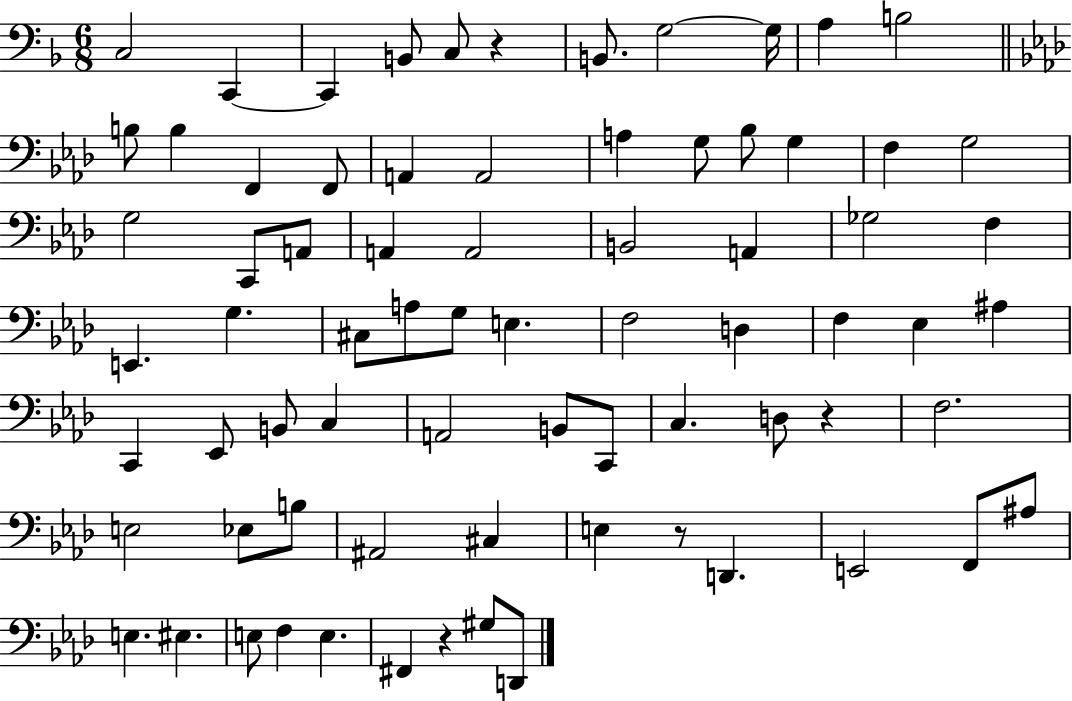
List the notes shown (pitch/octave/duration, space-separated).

C3/h C2/q C2/q B2/e C3/e R/q B2/e. G3/h G3/s A3/q B3/h B3/e B3/q F2/q F2/e A2/q A2/h A3/q G3/e Bb3/e G3/q F3/q G3/h G3/h C2/e A2/e A2/q A2/h B2/h A2/q Gb3/h F3/q E2/q. G3/q. C#3/e A3/e G3/e E3/q. F3/h D3/q F3/q Eb3/q A#3/q C2/q Eb2/e B2/e C3/q A2/h B2/e C2/e C3/q. D3/e R/q F3/h. E3/h Eb3/e B3/e A#2/h C#3/q E3/q R/e D2/q. E2/h F2/e A#3/e E3/q. E#3/q. E3/e F3/q E3/q. F#2/q R/q G#3/e D2/e